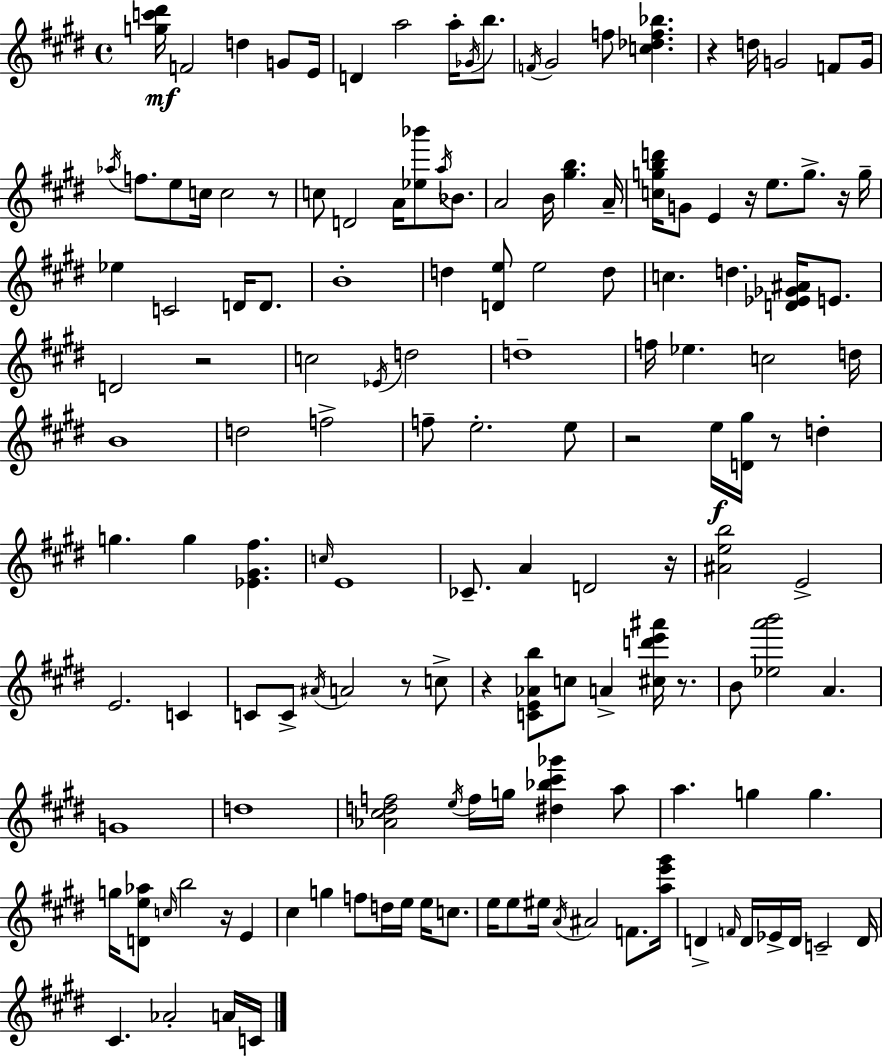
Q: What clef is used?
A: treble